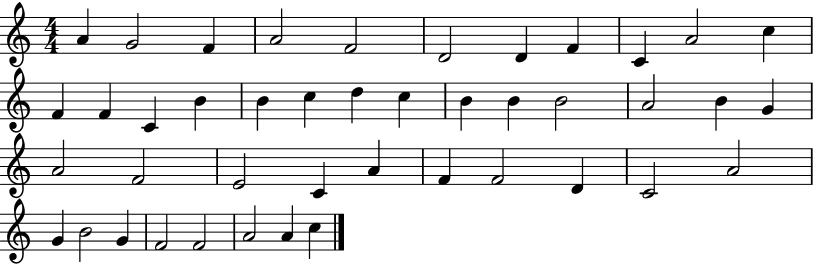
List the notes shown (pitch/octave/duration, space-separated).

A4/q G4/h F4/q A4/h F4/h D4/h D4/q F4/q C4/q A4/h C5/q F4/q F4/q C4/q B4/q B4/q C5/q D5/q C5/q B4/q B4/q B4/h A4/h B4/q G4/q A4/h F4/h E4/h C4/q A4/q F4/q F4/h D4/q C4/h A4/h G4/q B4/h G4/q F4/h F4/h A4/h A4/q C5/q